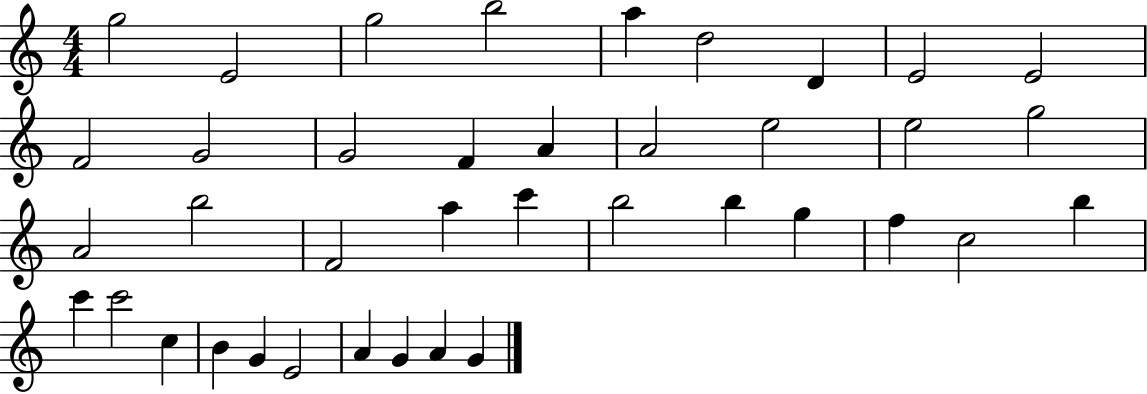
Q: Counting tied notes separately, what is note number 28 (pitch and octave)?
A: C5